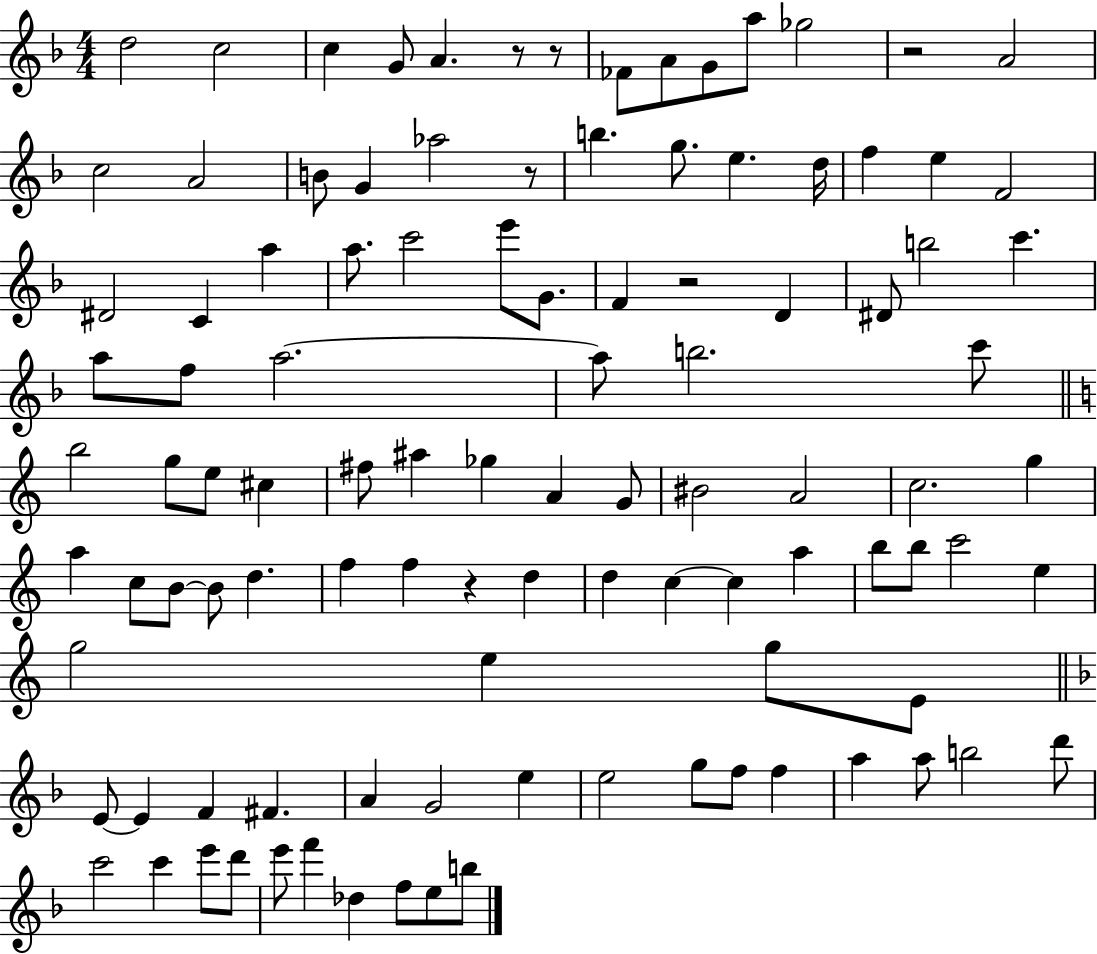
{
  \clef treble
  \numericTimeSignature
  \time 4/4
  \key f \major
  d''2 c''2 | c''4 g'8 a'4. r8 r8 | fes'8 a'8 g'8 a''8 ges''2 | r2 a'2 | \break c''2 a'2 | b'8 g'4 aes''2 r8 | b''4. g''8. e''4. d''16 | f''4 e''4 f'2 | \break dis'2 c'4 a''4 | a''8. c'''2 e'''8 g'8. | f'4 r2 d'4 | dis'8 b''2 c'''4. | \break a''8 f''8 a''2.~ | a''8 b''2. c'''8 | \bar "||" \break \key c \major b''2 g''8 e''8 cis''4 | fis''8 ais''4 ges''4 a'4 g'8 | bis'2 a'2 | c''2. g''4 | \break a''4 c''8 b'8~ b'8 d''4. | f''4 f''4 r4 d''4 | d''4 c''4~ c''4 a''4 | b''8 b''8 c'''2 e''4 | \break g''2 e''4 g''8 e'8 | \bar "||" \break \key f \major e'8~ e'4 f'4 fis'4. | a'4 g'2 e''4 | e''2 g''8 f''8 f''4 | a''4 a''8 b''2 d'''8 | \break c'''2 c'''4 e'''8 d'''8 | e'''8 f'''4 des''4 f''8 e''8 b''8 | \bar "|."
}